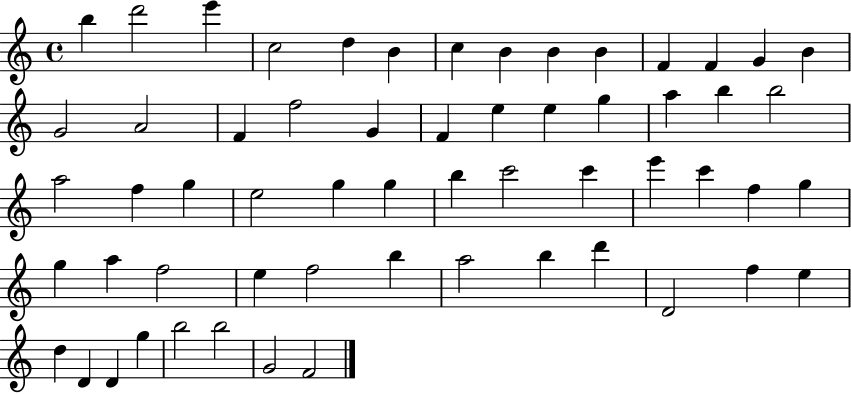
X:1
T:
M:C
L:1/8
K:C
b2 d'4 e'2 | c4 d2 B2 | c2 B2 B2 B2 | F2 F2 G2 B2 |
G4 A4 | F2 f4 G2 | F2 e2 e2 g2 | a2 b2 b4 |
a4 f2 g2 | e4 g2 g2 | b2 c'4 c'2 | e'2 c'2 f2 g2 |
g2 a2 f4 | e2 f4 b2 | a4 b2 d'2 | D4 f2 e2 |
d2 D2 D2 g2 | b4 b4 | G4 F4 |]